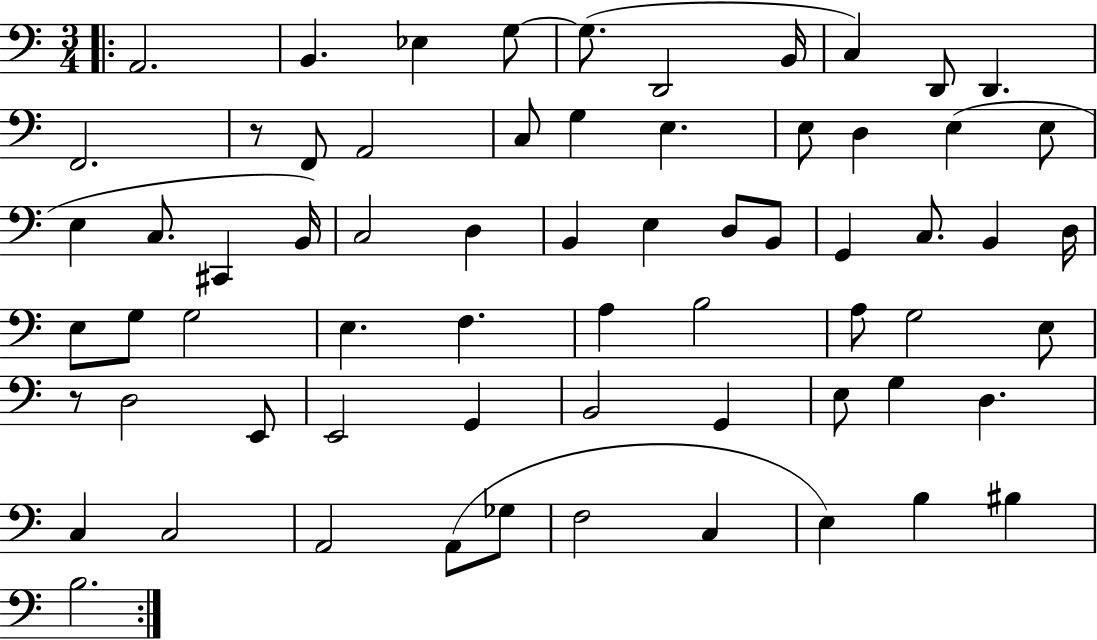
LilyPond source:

{
  \clef bass
  \numericTimeSignature
  \time 3/4
  \key c \major
  \repeat volta 2 { \bar ".|:" a,2. | b,4. ees4 g8~ | g8.( d,2 b,16 | c4) d,8 d,4. | \break f,2. | r8 f,8 a,2 | c8 g4 e4. | e8 d4 e4( e8 | \break e4 c8. cis,4 b,16) | c2 d4 | b,4 e4 d8 b,8 | g,4 c8. b,4 d16 | \break e8 g8 g2 | e4. f4. | a4 b2 | a8 g2 e8 | \break r8 d2 e,8 | e,2 g,4 | b,2 g,4 | e8 g4 d4. | \break c4 c2 | a,2 a,8( ges8 | f2 c4 | e4) b4 bis4 | \break b2. | }
}